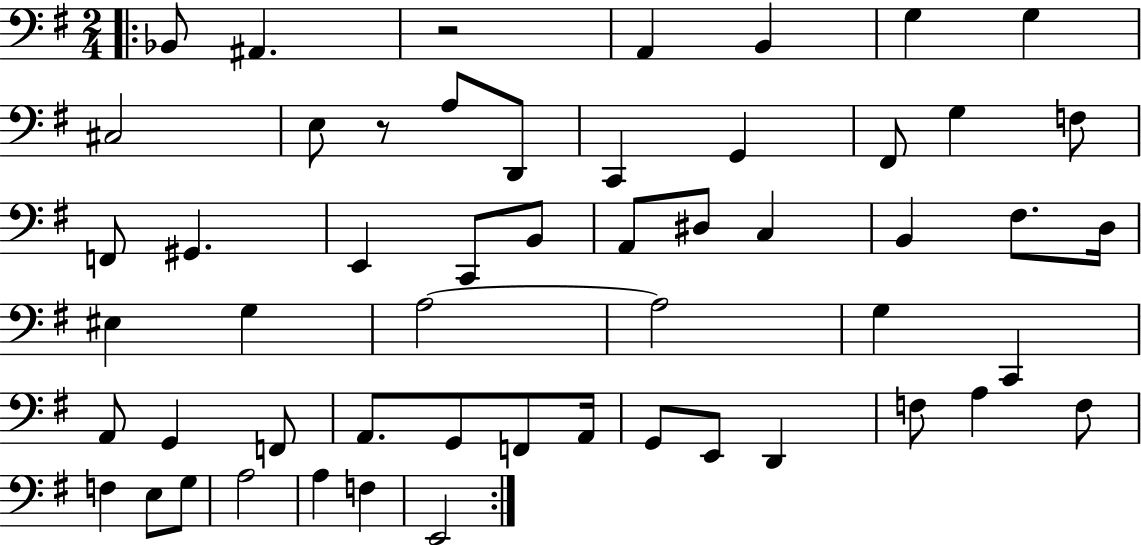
Bb2/e A#2/q. R/h A2/q B2/q G3/q G3/q C#3/h E3/e R/e A3/e D2/e C2/q G2/q F#2/e G3/q F3/e F2/e G#2/q. E2/q C2/e B2/e A2/e D#3/e C3/q B2/q F#3/e. D3/s E#3/q G3/q A3/h A3/h G3/q C2/q A2/e G2/q F2/e A2/e. G2/e F2/e A2/s G2/e E2/e D2/q F3/e A3/q F3/e F3/q E3/e G3/e A3/h A3/q F3/q E2/h